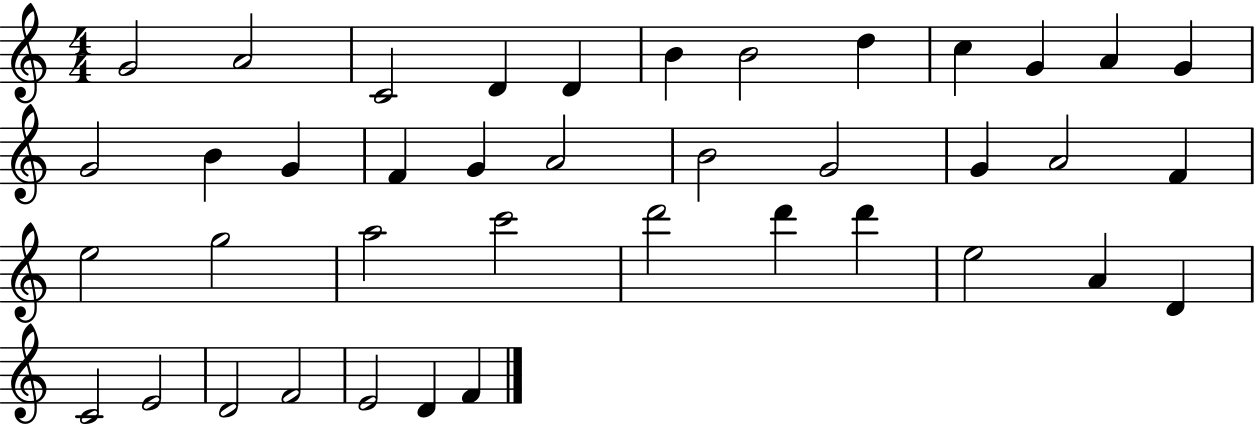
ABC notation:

X:1
T:
M:4/4
L:1/8
K:C
G4 A4 | C4 D2 D2 | B2 B4 d2 | c2 G2 A2 G2 |
G4 B2 G2 | F2 G2 A4 | B4 G4 | G2 A4 F2 |
e4 g4 | a4 c'4 | d'4 d'2 d'2 | e4 A2 D2 |
C4 E4 | D4 F4 | E4 D2 F2 |]